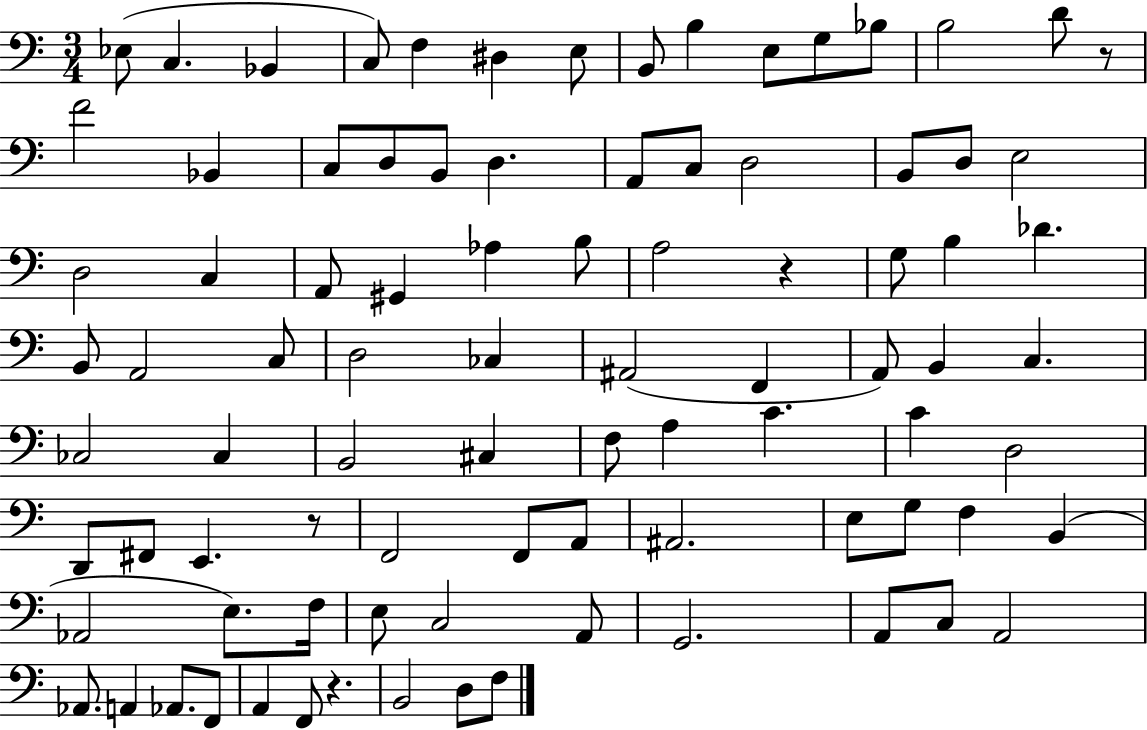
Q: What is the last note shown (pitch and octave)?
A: F3